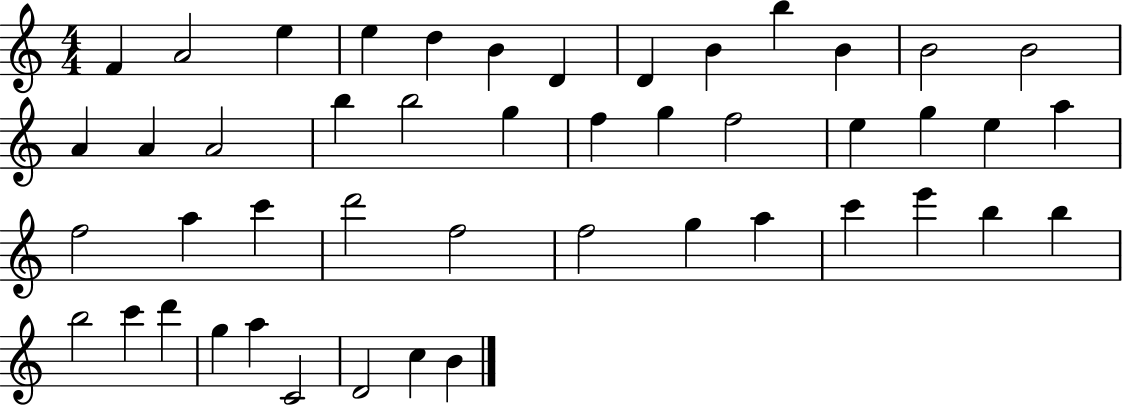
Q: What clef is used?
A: treble